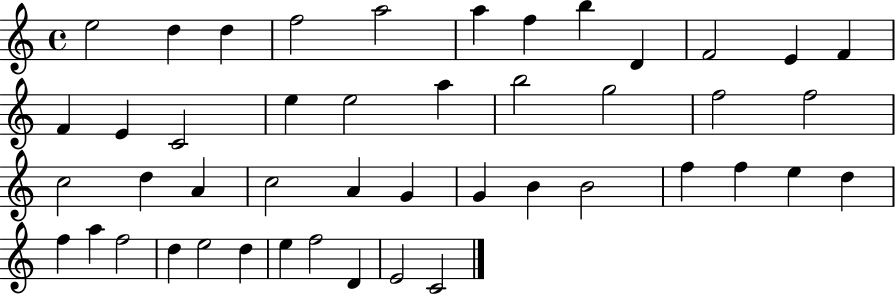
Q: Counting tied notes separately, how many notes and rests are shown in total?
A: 46